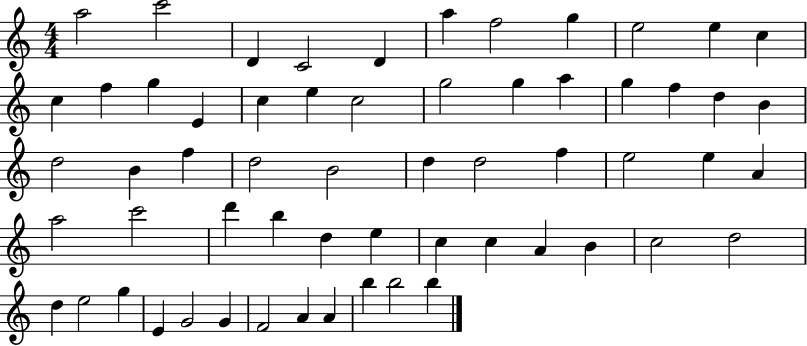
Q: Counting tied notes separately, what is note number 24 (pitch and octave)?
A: D5